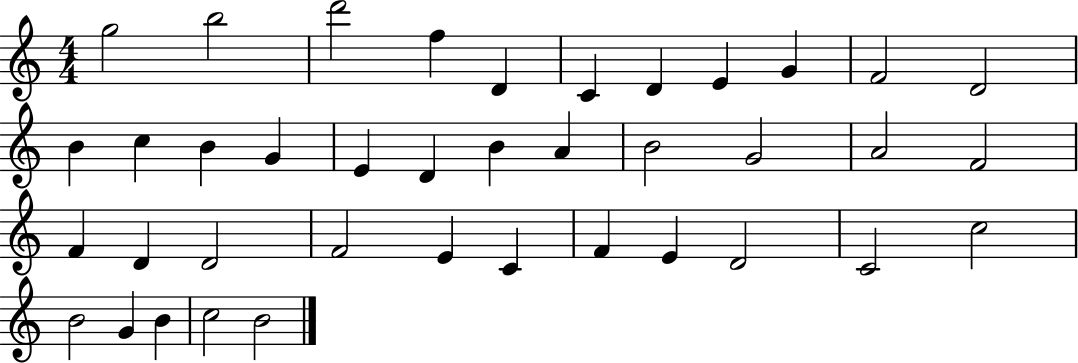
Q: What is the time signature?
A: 4/4